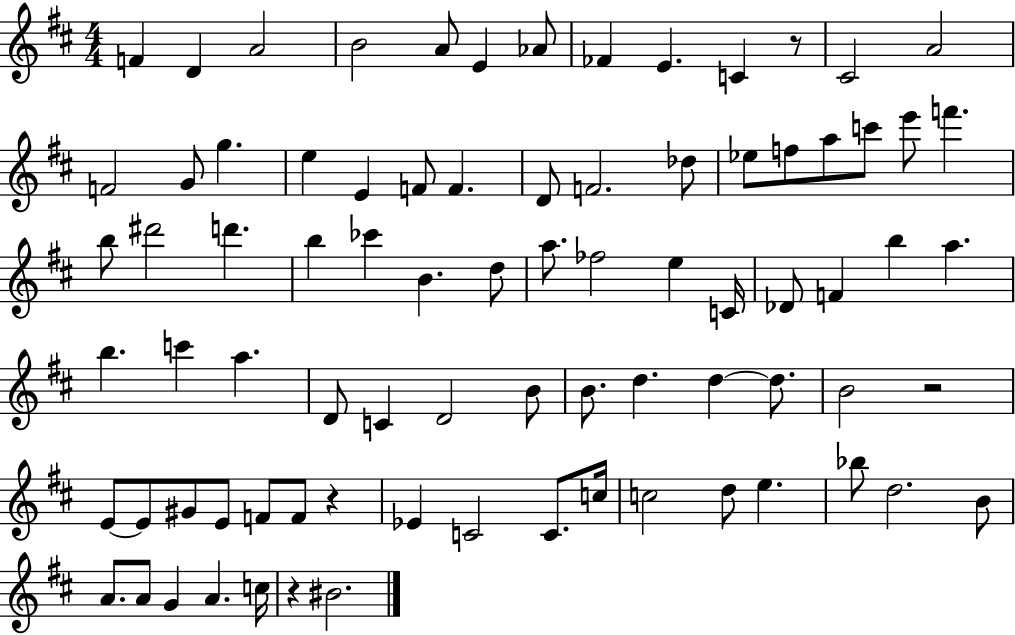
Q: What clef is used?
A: treble